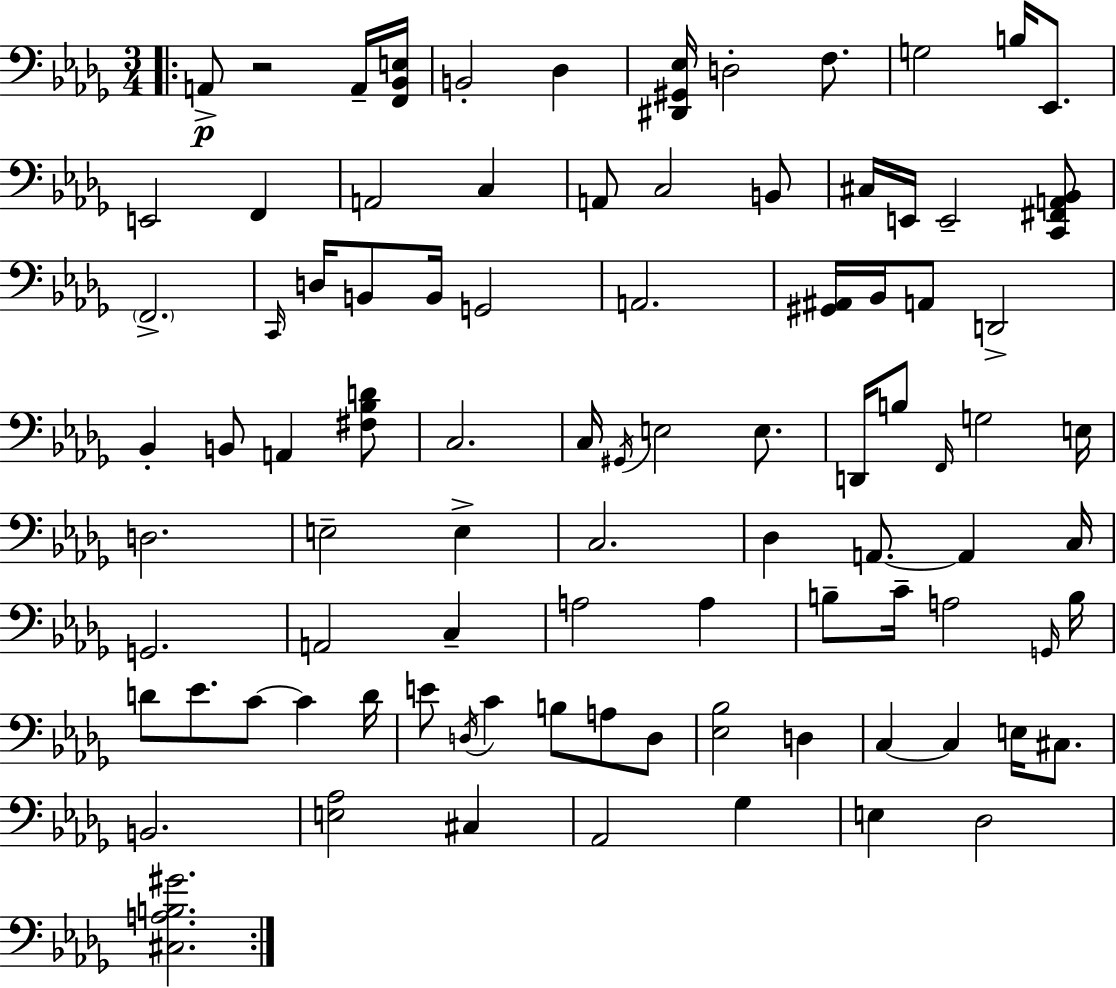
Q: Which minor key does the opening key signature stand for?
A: Bb minor